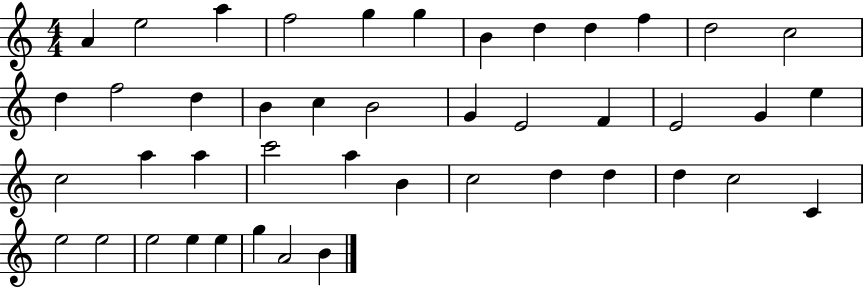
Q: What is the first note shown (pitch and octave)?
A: A4